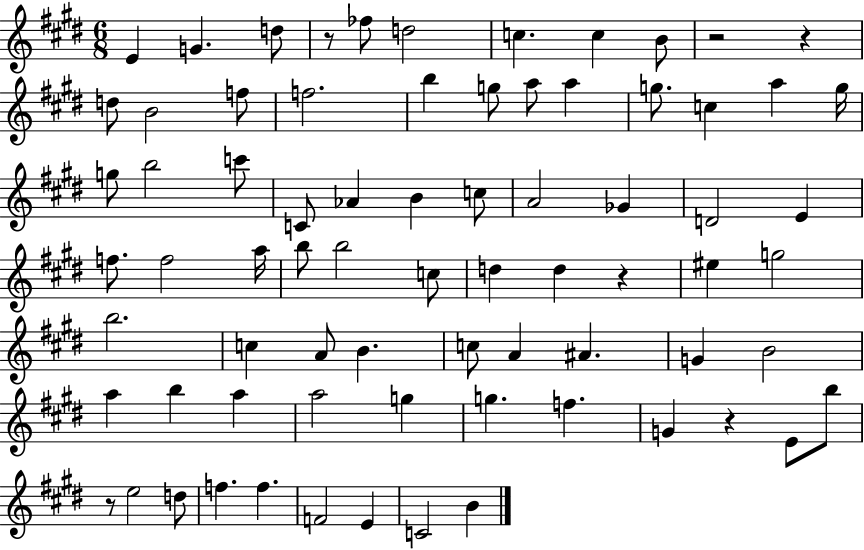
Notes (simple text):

E4/q G4/q. D5/e R/e Fb5/e D5/h C5/q. C5/q B4/e R/h R/q D5/e B4/h F5/e F5/h. B5/q G5/e A5/e A5/q G5/e. C5/q A5/q G5/s G5/e B5/h C6/e C4/e Ab4/q B4/q C5/e A4/h Gb4/q D4/h E4/q F5/e. F5/h A5/s B5/e B5/h C5/e D5/q D5/q R/q E#5/q G5/h B5/h. C5/q A4/e B4/q. C5/e A4/q A#4/q. G4/q B4/h A5/q B5/q A5/q A5/h G5/q G5/q. F5/q. G4/q R/q E4/e B5/e R/e E5/h D5/e F5/q. F5/q. F4/h E4/q C4/h B4/q